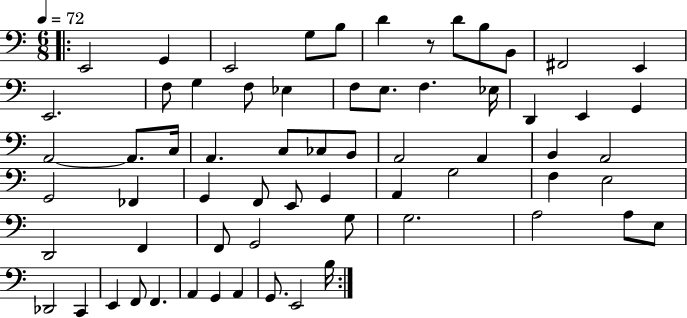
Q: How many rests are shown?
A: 1